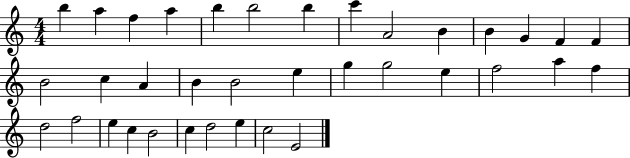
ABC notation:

X:1
T:
M:4/4
L:1/8
K:C
b2 a2 f2 a2 | b2 b4 b2 | c'2 A4 B2 | B2 G2 F2 F2 |
B4 c2 A2 | B2 B4 e2 | g2 g4 e2 | f4 a2 f2 |
d4 f4 | e2 c2 B4 | c2 d4 e2 | c4 E4 |]